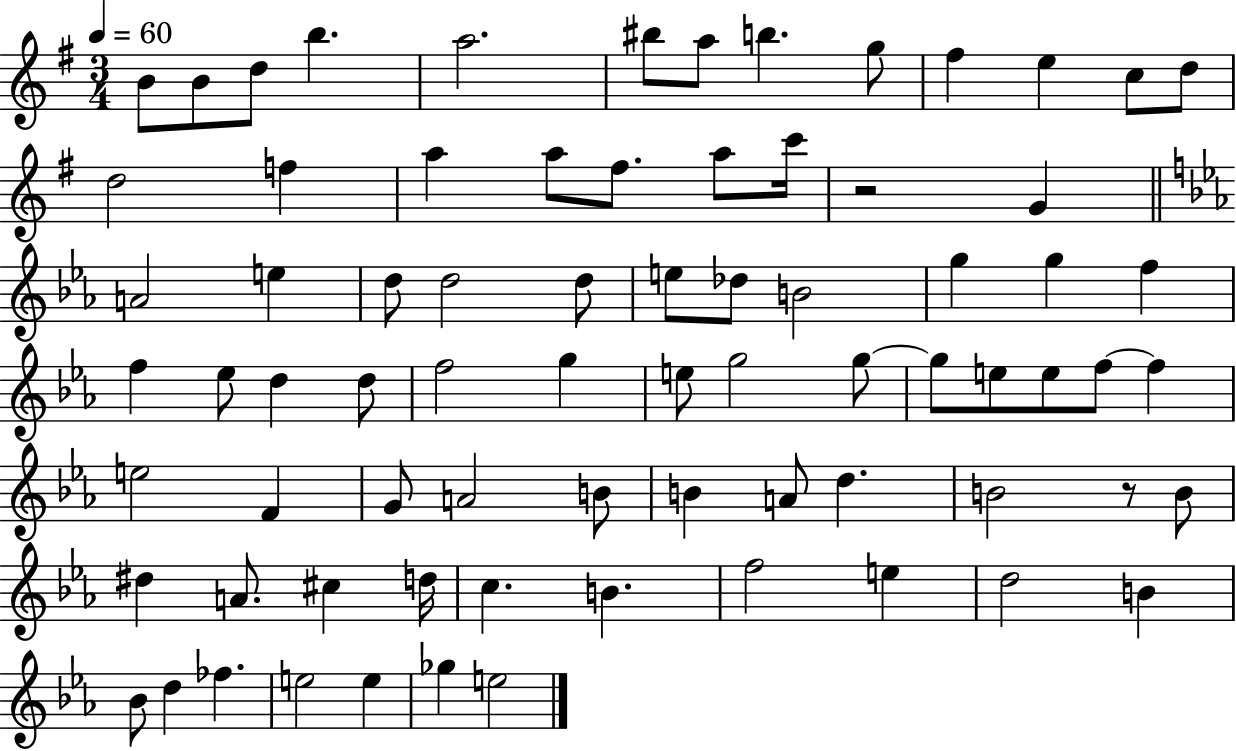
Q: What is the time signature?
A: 3/4